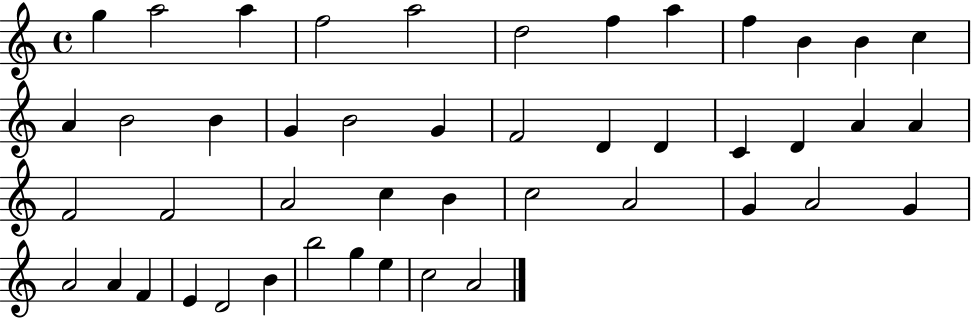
X:1
T:
M:C
L:1/8
K:C
g2 a4 a2 | f4 a4 | d4 f2 a2 | f2 B2 B2 c2 |
A2 B4 B2 | G2 B4 G2 | F4 D2 D2 | C2 D2 A2 A2 |
F4 F4 | A4 c2 B2 | c4 A4 | G2 A4 G2 |
A4 A2 F2 | E2 D4 B2 | b4 g2 e2 | c4 A4 |]